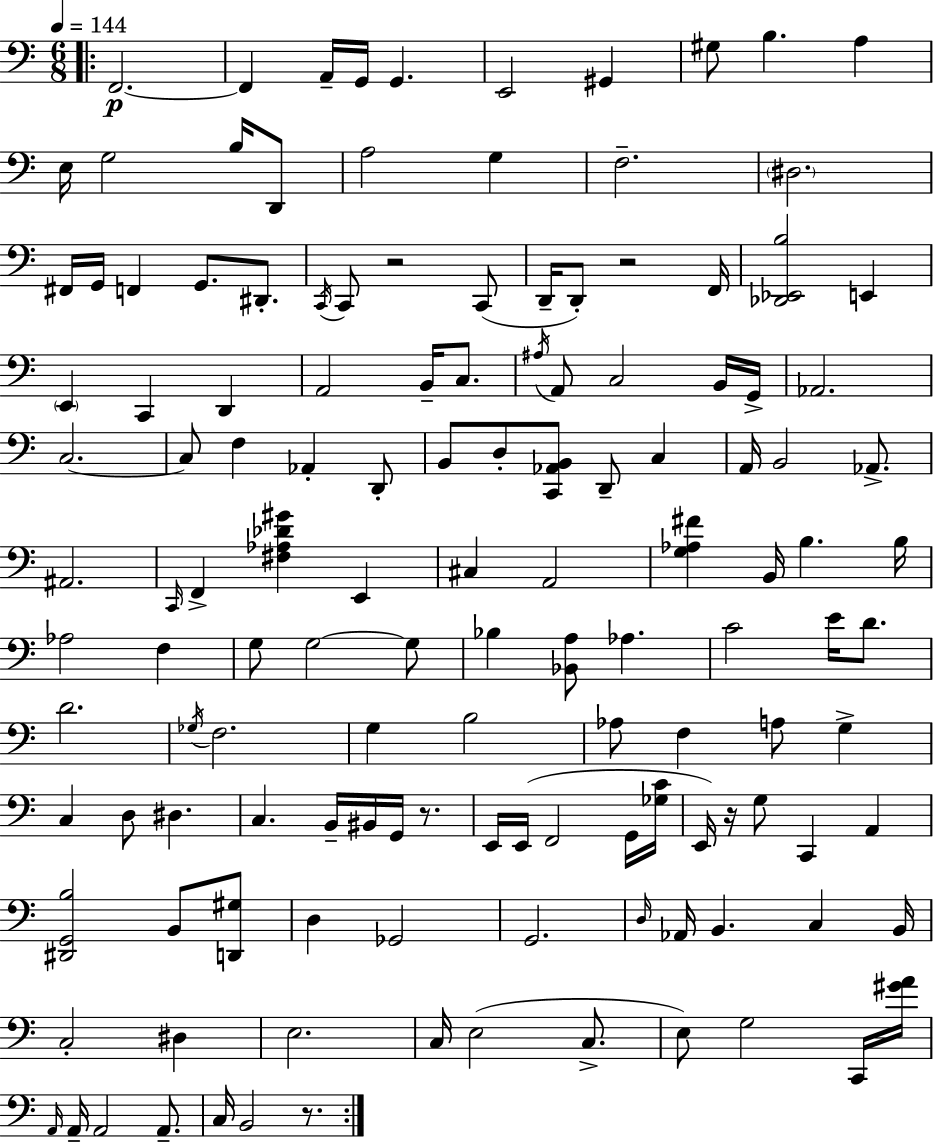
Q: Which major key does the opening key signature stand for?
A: C major